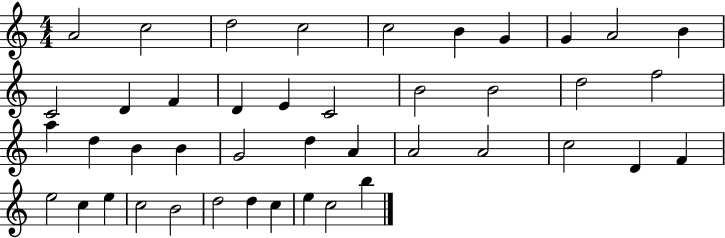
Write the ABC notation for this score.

X:1
T:
M:4/4
L:1/8
K:C
A4 c4 | d4 c4 | c4 B2 G2 | G2 A4 B2 |
C4 D2 F2 | D2 E2 C4 | B4 B4 | d4 f4 |
a2 d2 B2 B2 | G4 d2 A2 | A4 A4 | c4 D2 F2 |
e4 c2 e2 | c4 B4 | d4 d2 c2 | e2 c4 b2 |]